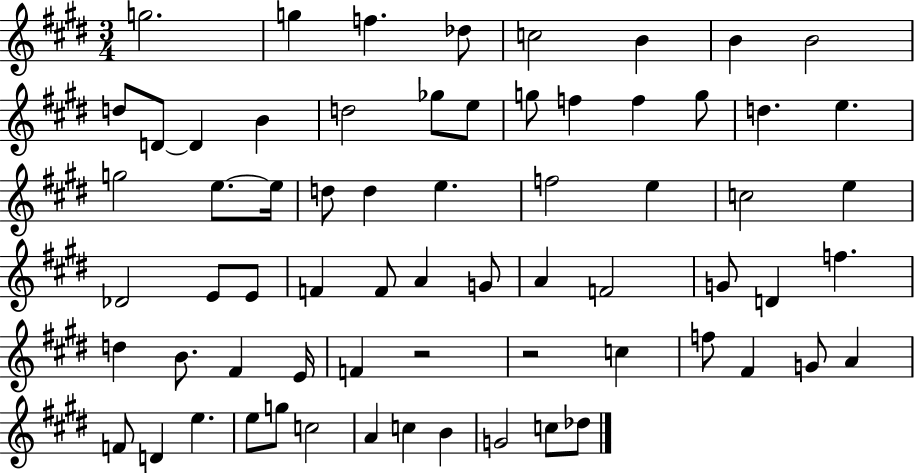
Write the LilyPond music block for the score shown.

{
  \clef treble
  \numericTimeSignature
  \time 3/4
  \key e \major
  g''2. | g''4 f''4. des''8 | c''2 b'4 | b'4 b'2 | \break d''8 d'8~ d'4 b'4 | d''2 ges''8 e''8 | g''8 f''4 f''4 g''8 | d''4. e''4. | \break g''2 e''8.~ e''16 | d''8 d''4 e''4. | f''2 e''4 | c''2 e''4 | \break des'2 e'8 e'8 | f'4 f'8 a'4 g'8 | a'4 f'2 | g'8 d'4 f''4. | \break d''4 b'8. fis'4 e'16 | f'4 r2 | r2 c''4 | f''8 fis'4 g'8 a'4 | \break f'8 d'4 e''4. | e''8 g''8 c''2 | a'4 c''4 b'4 | g'2 c''8 des''8 | \break \bar "|."
}